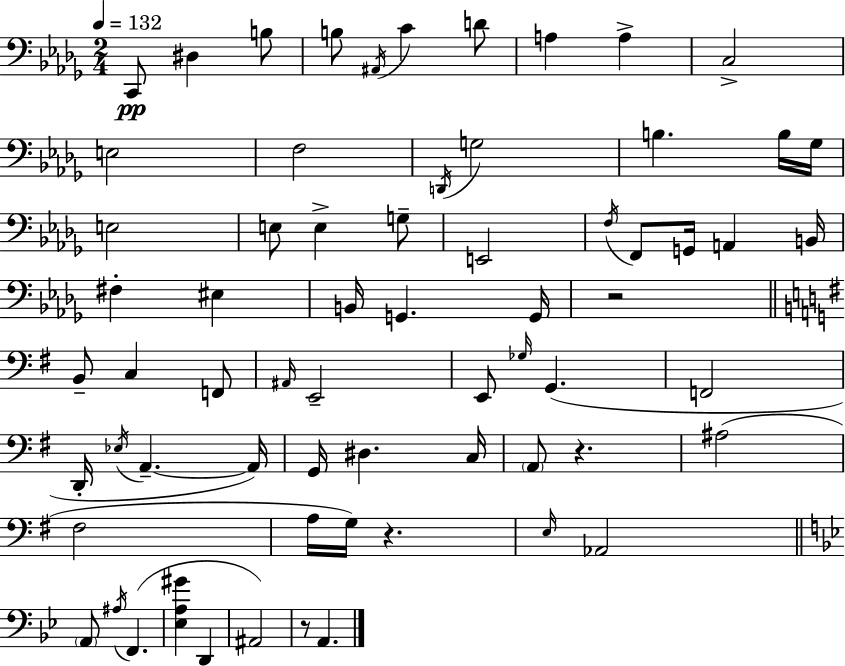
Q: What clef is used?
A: bass